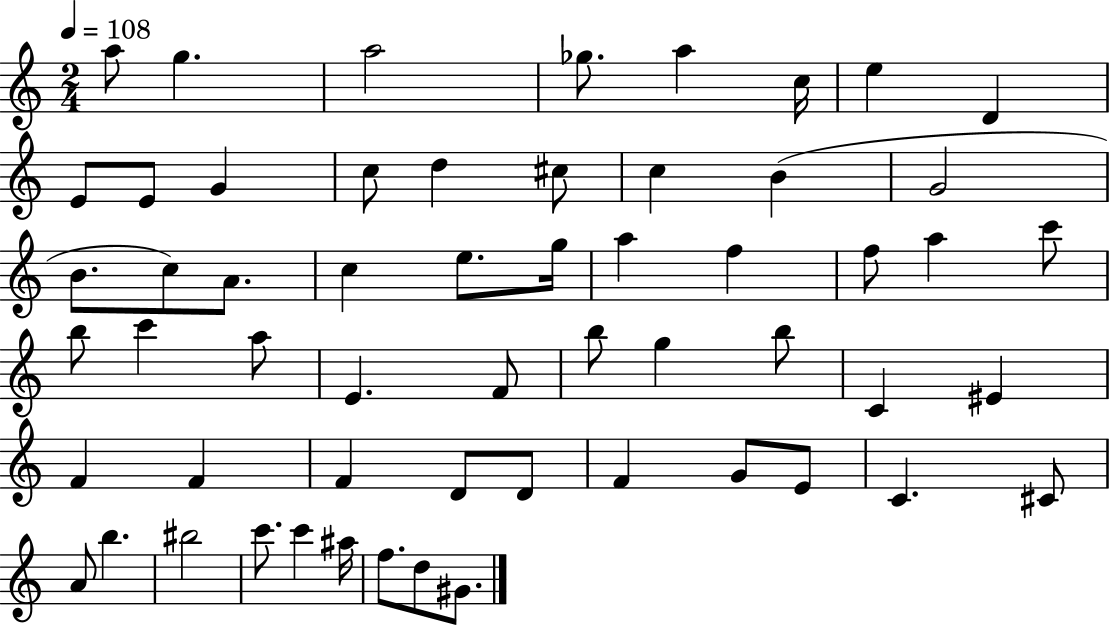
X:1
T:
M:2/4
L:1/8
Q:1/4=108
K:C
a g3 | a4 | _g3/2 a2 c/2 | e2 D2 |
E E G2 | c d2 ^c | c2 (B2 | G4 |
B3/2 c) A3/2 | c2 e3/2 g/2 | a2 f2 | f a2 c' |
b c'2 a | E3 F | b g2 b | C2 ^E2 |
F2 F2 | F2 D D | F2 G E | C3 ^C |
A b3 | ^b4 | c'3/2 c'2 ^a/2 | f3/2 d ^G3/2 |]